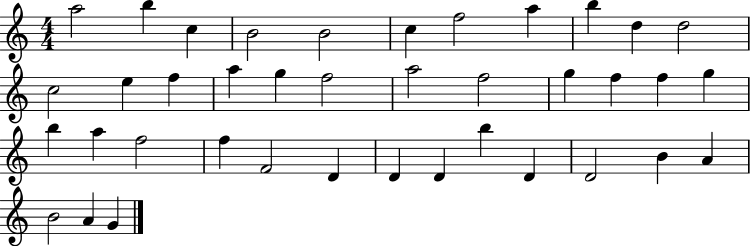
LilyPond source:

{
  \clef treble
  \numericTimeSignature
  \time 4/4
  \key c \major
  a''2 b''4 c''4 | b'2 b'2 | c''4 f''2 a''4 | b''4 d''4 d''2 | \break c''2 e''4 f''4 | a''4 g''4 f''2 | a''2 f''2 | g''4 f''4 f''4 g''4 | \break b''4 a''4 f''2 | f''4 f'2 d'4 | d'4 d'4 b''4 d'4 | d'2 b'4 a'4 | \break b'2 a'4 g'4 | \bar "|."
}